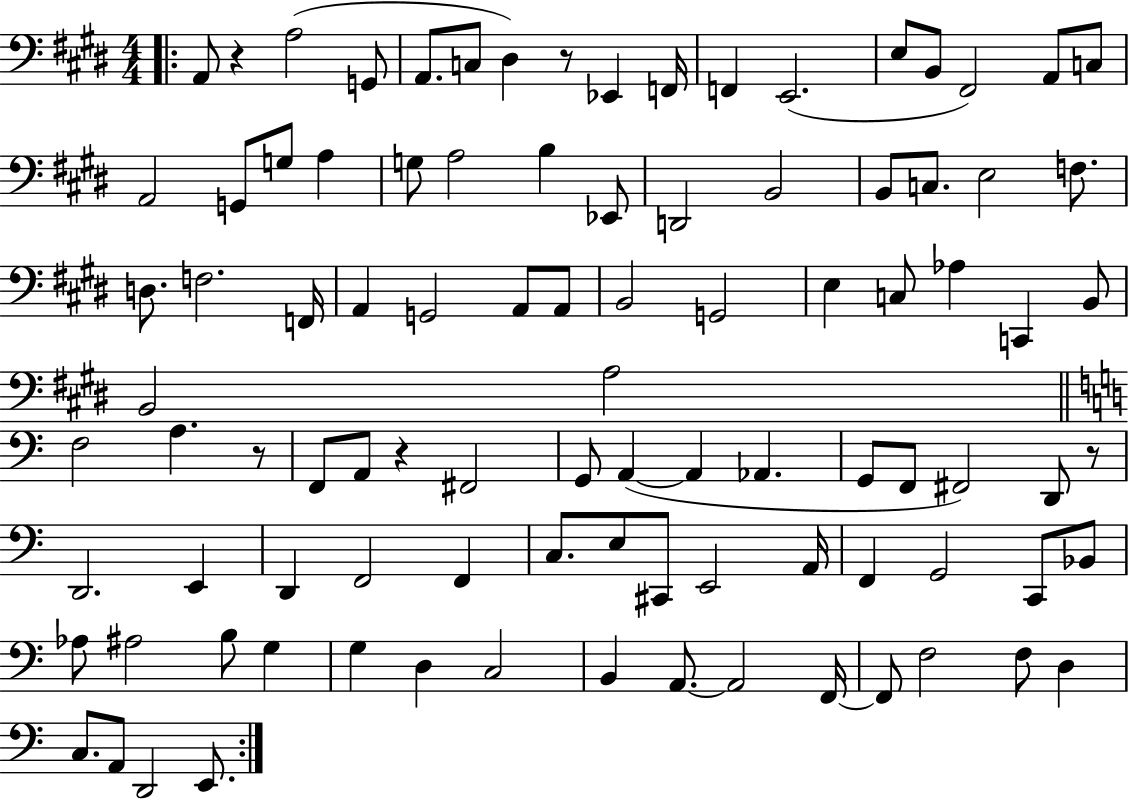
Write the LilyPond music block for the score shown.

{
  \clef bass
  \numericTimeSignature
  \time 4/4
  \key e \major
  \repeat volta 2 { \bar ".|:" a,8 r4 a2( g,8 | a,8. c8 dis4) r8 ees,4 f,16 | f,4 e,2.( | e8 b,8 fis,2) a,8 c8 | \break a,2 g,8 g8 a4 | g8 a2 b4 ees,8 | d,2 b,2 | b,8 c8. e2 f8. | \break d8. f2. f,16 | a,4 g,2 a,8 a,8 | b,2 g,2 | e4 c8 aes4 c,4 b,8 | \break b,2 a2 | \bar "||" \break \key a \minor f2 a4. r8 | f,8 a,8 r4 fis,2 | g,8 a,4~( a,4 aes,4. | g,8 f,8 fis,2) d,8 r8 | \break d,2. e,4 | d,4 f,2 f,4 | c8. e8 cis,8 e,2 a,16 | f,4 g,2 c,8 bes,8 | \break aes8 ais2 b8 g4 | g4 d4 c2 | b,4 a,8.~ a,2 f,16~ | f,8 f2 f8 d4 | \break c8. a,8 d,2 e,8. | }
}